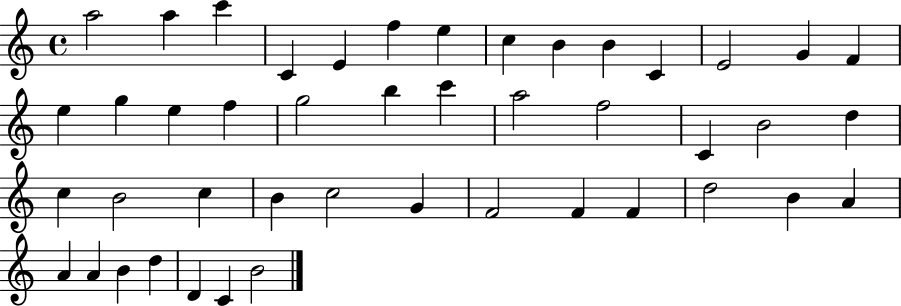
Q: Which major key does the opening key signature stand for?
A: C major